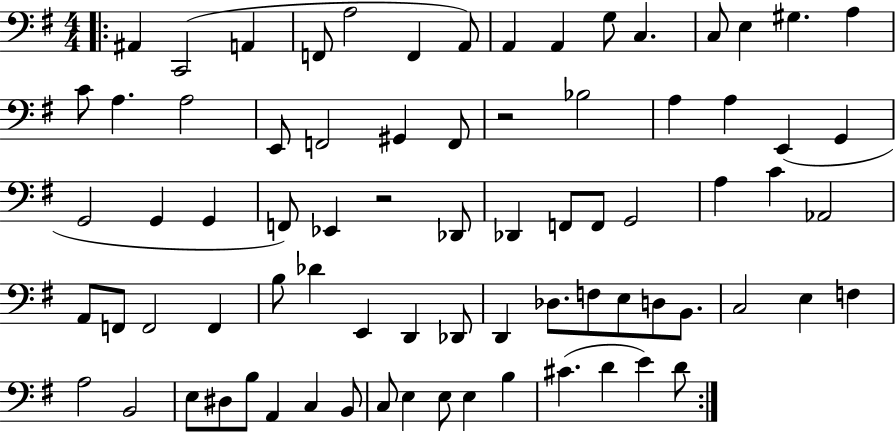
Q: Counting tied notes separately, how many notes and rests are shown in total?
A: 77